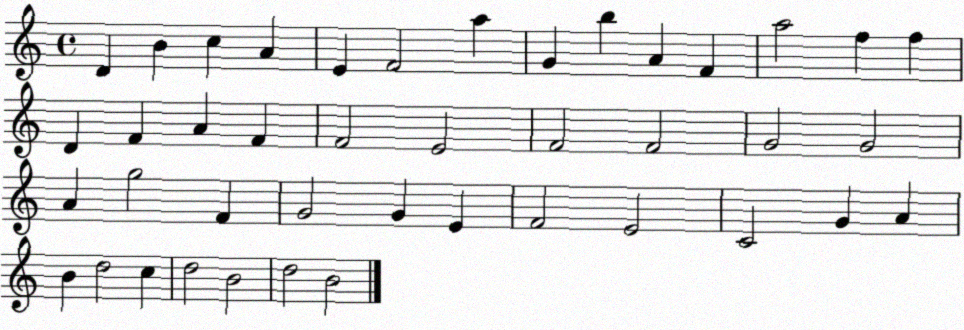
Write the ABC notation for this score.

X:1
T:
M:C
L:1/8
K:C
D2 B2 c2 A2 | E2 F4 a2 | G2 b2 A2 F2 | a4 f2 f2 |
D2 F2 A2 F2 | F4 E4 | F4 F4 | G4 G4 |
A2 g4 F2 | G4 G2 E2 | F4 E4 | C4 G2 A2 |
B2 d4 c2 | d4 B4 | d4 B4 |]